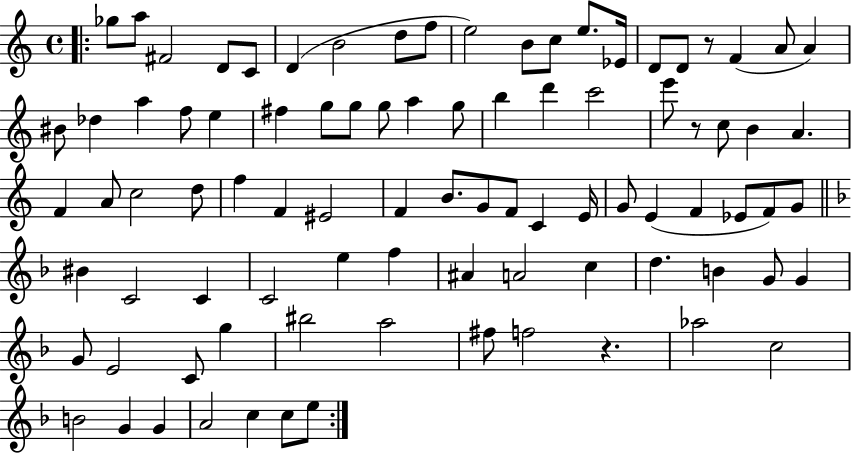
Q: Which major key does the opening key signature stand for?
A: C major